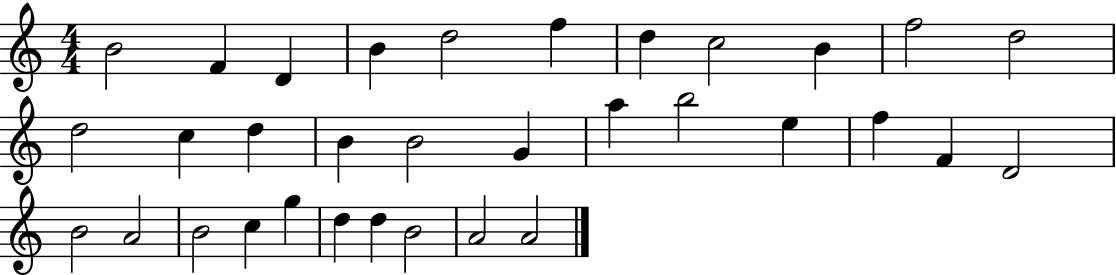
{
  \clef treble
  \numericTimeSignature
  \time 4/4
  \key c \major
  b'2 f'4 d'4 | b'4 d''2 f''4 | d''4 c''2 b'4 | f''2 d''2 | \break d''2 c''4 d''4 | b'4 b'2 g'4 | a''4 b''2 e''4 | f''4 f'4 d'2 | \break b'2 a'2 | b'2 c''4 g''4 | d''4 d''4 b'2 | a'2 a'2 | \break \bar "|."
}